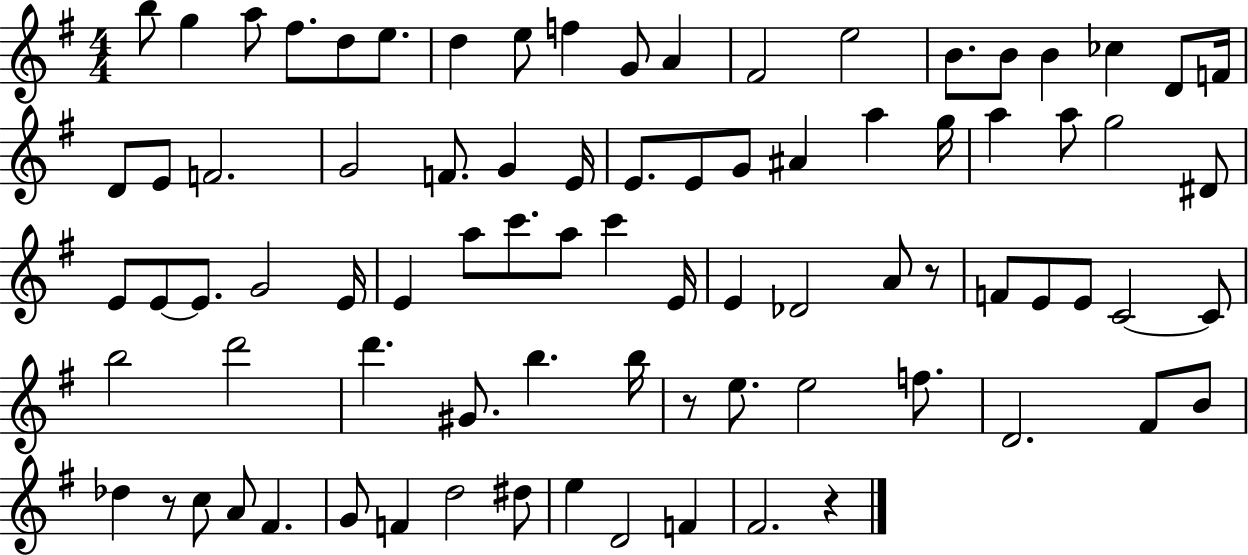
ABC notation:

X:1
T:
M:4/4
L:1/8
K:G
b g2 a f3/2 d e3/2 | d2 e =f2 G A2 | F4 e4 | B3/2 B B2 _c2 D =F/2 |
D E =F6 | G4 =F3/2 G2 E/2 | E3/2 E G ^A2 =a2 g/2 | a2 a g4 ^D |
E E- E3/2 G4 E/2 | E2 a c'3/2 a c'2 E/2 | E2 _D4 A z | =F E E C4- C |
b4 d'4 | d'3 ^G3/2 b3 b/2 | z e3/2 e4 =f3/2 | D6 F B |
_d2 z c A F3 | G =F2 d4 ^d | e2 D4 =F2 | F6 z2 |]